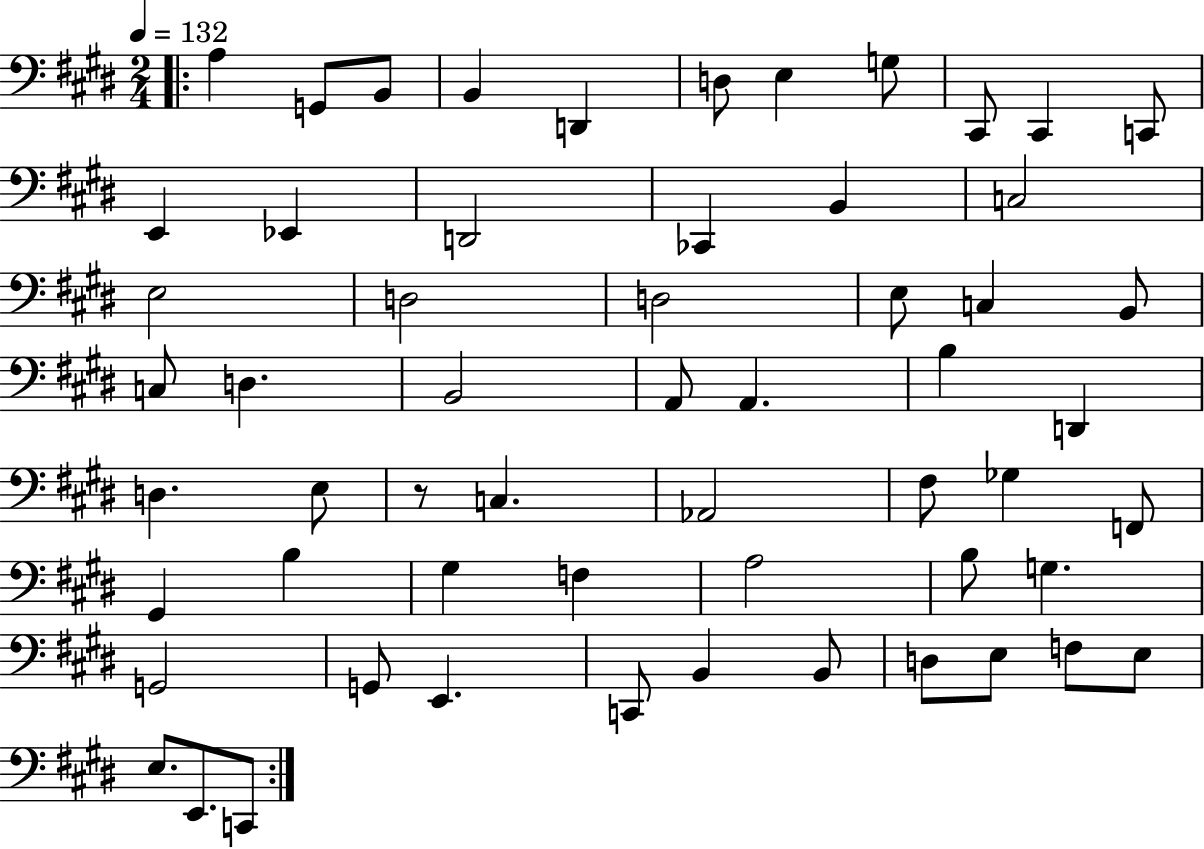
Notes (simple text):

A3/q G2/e B2/e B2/q D2/q D3/e E3/q G3/e C#2/e C#2/q C2/e E2/q Eb2/q D2/h Cb2/q B2/q C3/h E3/h D3/h D3/h E3/e C3/q B2/e C3/e D3/q. B2/h A2/e A2/q. B3/q D2/q D3/q. E3/e R/e C3/q. Ab2/h F#3/e Gb3/q F2/e G#2/q B3/q G#3/q F3/q A3/h B3/e G3/q. G2/h G2/e E2/q. C2/e B2/q B2/e D3/e E3/e F3/e E3/e E3/e. E2/e. C2/e